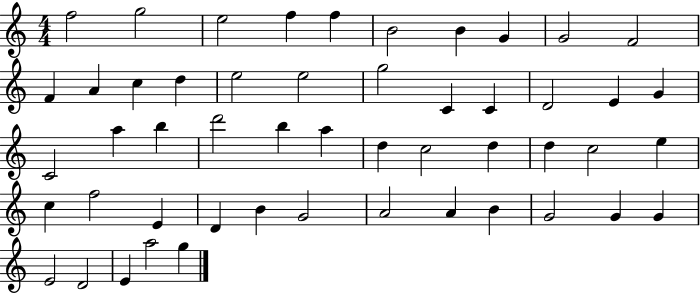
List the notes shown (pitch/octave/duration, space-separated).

F5/h G5/h E5/h F5/q F5/q B4/h B4/q G4/q G4/h F4/h F4/q A4/q C5/q D5/q E5/h E5/h G5/h C4/q C4/q D4/h E4/q G4/q C4/h A5/q B5/q D6/h B5/q A5/q D5/q C5/h D5/q D5/q C5/h E5/q C5/q F5/h E4/q D4/q B4/q G4/h A4/h A4/q B4/q G4/h G4/q G4/q E4/h D4/h E4/q A5/h G5/q